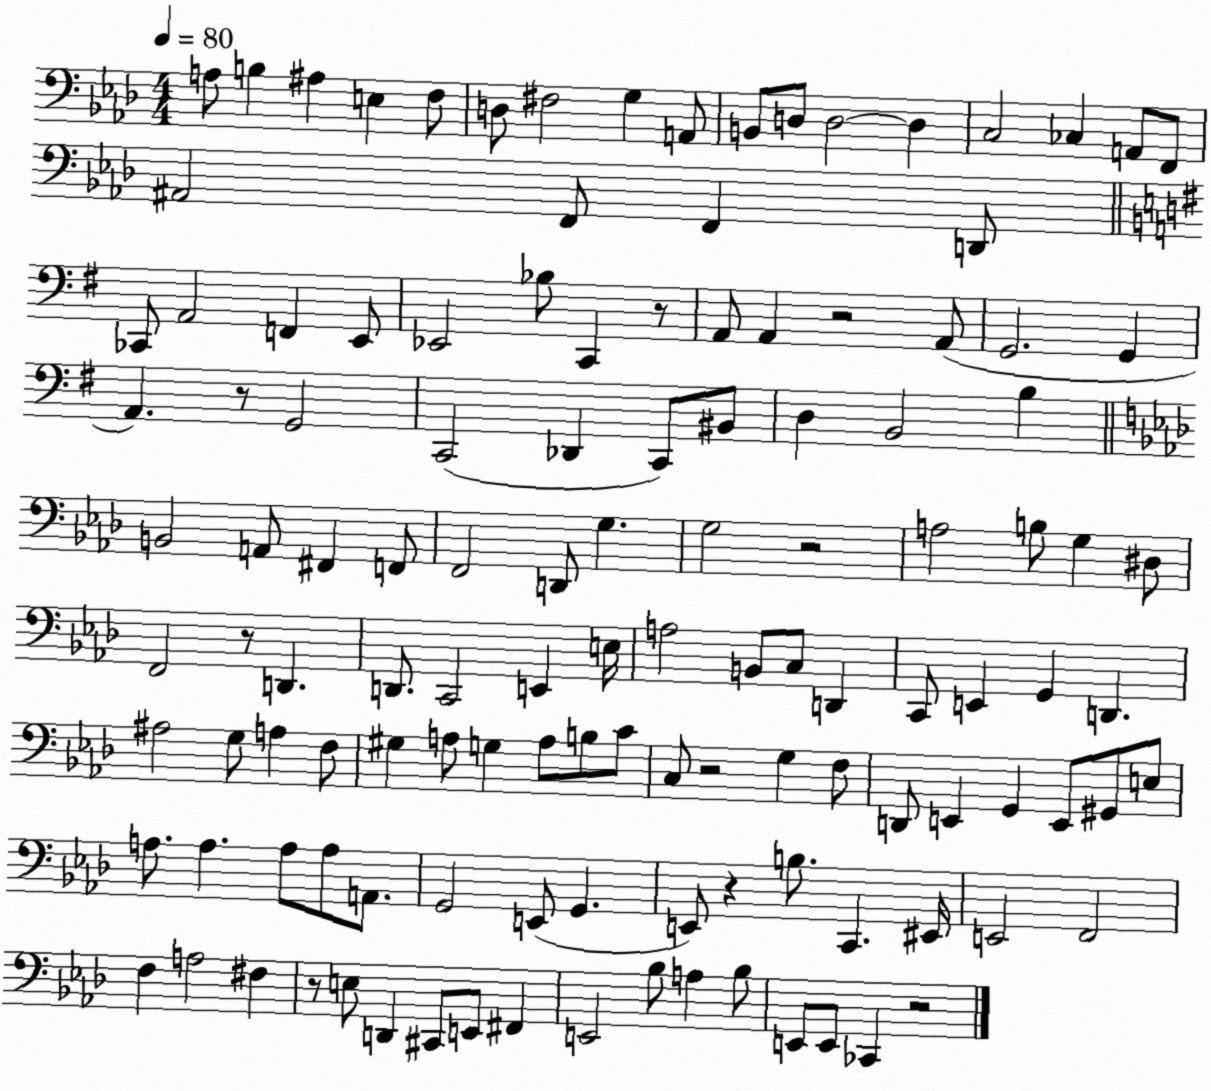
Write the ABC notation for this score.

X:1
T:
M:4/4
L:1/8
Q:1/4=80
K:Ab clef=bass
=A, =B,2 ^A,2 =E,2 F, | =D, ^F,4 G,2 =A,, | =B,, =D, =D,4- =D,2 | C,4 _C,2 =A,, F,, |
^A,,4 F,, F,,2 =D,, ||
K:G clef=bass
_C,, A,,4 =F,,2 E,, | _E,,4 _B, C,,2 z | A,, A,,2 z4 (A,, | G,,6 G,,2 |
A,,3) z G,,4 | (C,,4 _D,,2 C,,) ^B,, | D,2 B,,4 B,2 ||
K:Ab clef=bass
=B,,4 =A,, ^F,,2 =F,, | F,,4 =D,, G,3 | G,4 z4 | =A,4 =B, G,2 ^D, |
F,,4 z =D,,3 | =D,,3/2 C,,4 =E,,2 =E,/2 | =A,4 =B,, C, =D,,2 | C,, =E,,2 G,,2 =D,,3 |
^A,4 G, =A,2 F, | ^G,2 =A, =G,2 =A, =B, C | C, z4 G,2 F, | =D,, =E,,2 G,,2 =E,, ^G,, =E, |
=A,3/2 =A,3 =A, =A, =A,,3/2 | G,,4 (=E,, G,,3 | =E,,) z2 =B,3/2 C,,3 ^E,,/2 | =E,,4 F,,4 |
F,2 =A,4 ^F,2 | z =E, =D,,2 ^C,, =E,, ^F,,2 | =E,,4 B, =A,2 B, | =E,, =E,, _C,,2 z4 |]